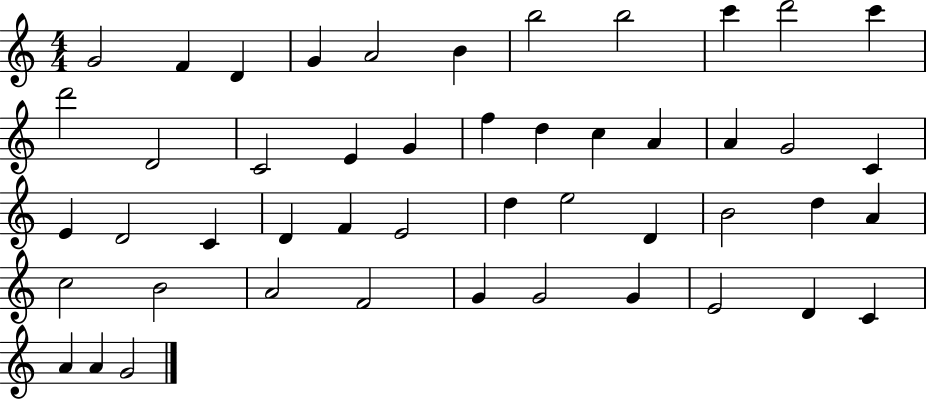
X:1
T:
M:4/4
L:1/8
K:C
G4 F2 D2 | G2 A4 B2 | b4 b4 | c'2 d'4 c'2 |
d'4 D4 | C4 E2 G2 | f2 d2 c2 A2 | A2 G4 C2 |
E2 D4 C2 | D2 F2 E4 | d2 e4 D2 | B4 d2 A2 |
c4 B4 | A4 F4 | G2 G4 G2 | E4 D2 C2 |
A2 A2 G4 |]